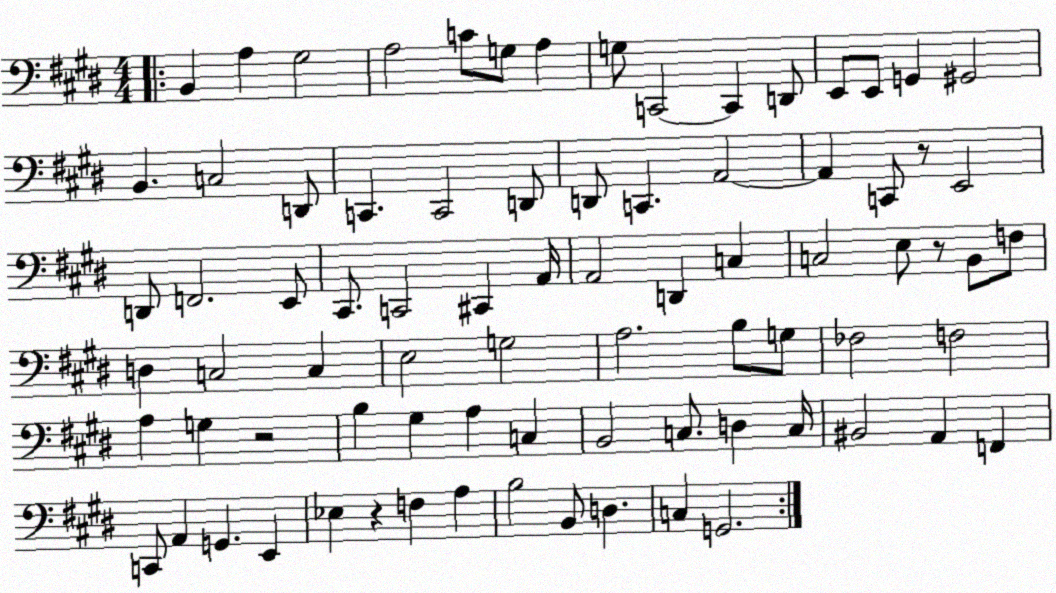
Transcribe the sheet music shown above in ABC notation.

X:1
T:
M:4/4
L:1/8
K:E clef=bass
|: B,,2 A,2 G,4 | A,4 =C =G, A,2 | =G, =C,,4- =C,,2 =D,, | E,, E,, =G,,2 ^G,,4 |
B,,3 =C,4 =D,, | =C,,3 =C,,4 =D,, | =D,, =C,,3 A,,4- | A,,2 =C,, z E,,4 |
=D,, =F,,6 E,, | C,,3/2 =C,,4 ^C,,2 A,,/2 | A,,4 =D,,2 =C,2 | =C,4 E, z B,, =F, |
=D,2 =C,4 =C,2 | E,4 =G,4 | A,6 B, =G, | _F,4 =F,4 |
A,2 =G,2 z4 | B,2 G,2 A,2 =C,2 | B,,4 =C,3/2 =D,2 =C,/2 | ^B,,4 A,,2 =F,,2 |
=C,, A,,2 =G,,3 E,,2 | _E,2 z2 =F,2 A,2 | B,4 B,, =D,3 | =C,2 =G,,6 :|